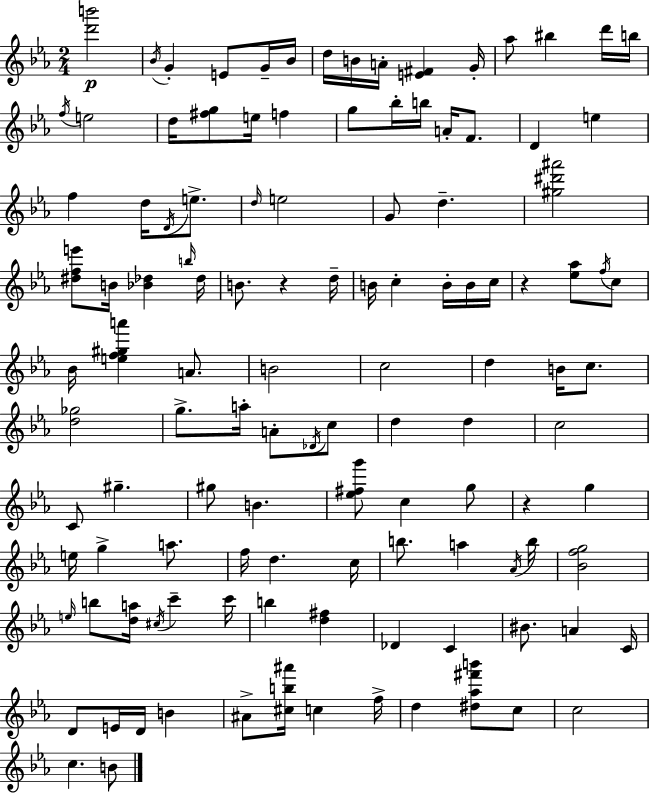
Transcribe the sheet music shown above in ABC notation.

X:1
T:
M:2/4
L:1/8
K:Cm
!p![d'=b']4 | {/B/2} .G2 =E !tenuto!G/2 B/2 | d/2 =B/2 .=A/2 [=E^F]2 .G/2 | a ^b2 d'/2 =b/2 |
{/f/2} =e4 | d/2 [^fg] =e/2 =f2 | g .b/2 =b/2 .=A/2 F3/2 | D2 =e2 |
f2 d/2 {/D/2} !accent!=e3/2 | {d/2} =e4 | G !tenuto!d3 | [^g^d'^a']4 |
[^df=e'] =B/2 [_B_d]2 {=b/2} _d/2 | =B3/2 z2 !tenuto!d/2 | =B/2 .c2 .=B/2 =B/2 c/2 | z2 [ea] {/f/2} c |
B/2 [=ef^g=a']2 =A3/2 | =B4 | c4 | d2 =B/2 c3/2 |
[d_g]4 | !accent!g3/2 .=a/2 .=A {/_D/2} c | d2 d2 | c4 |
C !tenuto!^g3 | ^g =B3 | [e^fg'] c2 g | z2 g2 |
=e/2 !accent!g2 =a3/2 | f/2 d3 c/2 | =b3/2 =a2 {/_A/2} =b/2 | [Bfg]4 |
{=e/2} =b [d=a]/2 {/^c/2} !tenuto!=c'2 =c'/2 | =b2 [d^f]2 | _D2 C2 | ^B3/2 =A2 C/2 |
D =E/2 D/2 =B2 | !accent!^A [^c=b^a']/2 =c2 !accent!f/2 | d2 [^da^f'=b'] c | c4 |
c3 =B |]